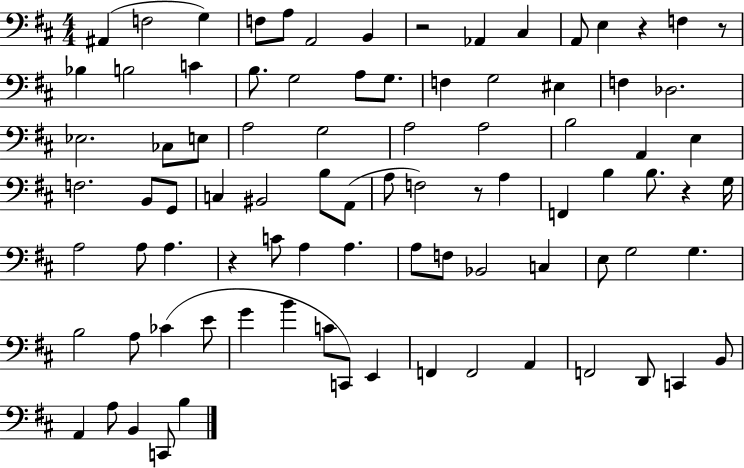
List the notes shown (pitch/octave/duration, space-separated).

A#2/q F3/h G3/q F3/e A3/e A2/h B2/q R/h Ab2/q C#3/q A2/e E3/q R/q F3/q R/e Bb3/q B3/h C4/q B3/e. G3/h A3/e G3/e. F3/q G3/h E#3/q F3/q Db3/h. Eb3/h. Cb3/e E3/e A3/h G3/h A3/h A3/h B3/h A2/q E3/q F3/h. B2/e G2/e C3/q B#2/h B3/e A2/e A3/e F3/h R/e A3/q F2/q B3/q B3/e. R/q G3/s A3/h A3/e A3/q. R/q C4/e A3/q A3/q. A3/e F3/e Bb2/h C3/q E3/e G3/h G3/q. B3/h A3/e Cb4/q E4/e G4/q B4/q C4/e C2/e E2/q F2/q F2/h A2/q F2/h D2/e C2/q B2/e A2/q A3/e B2/q C2/e B3/q